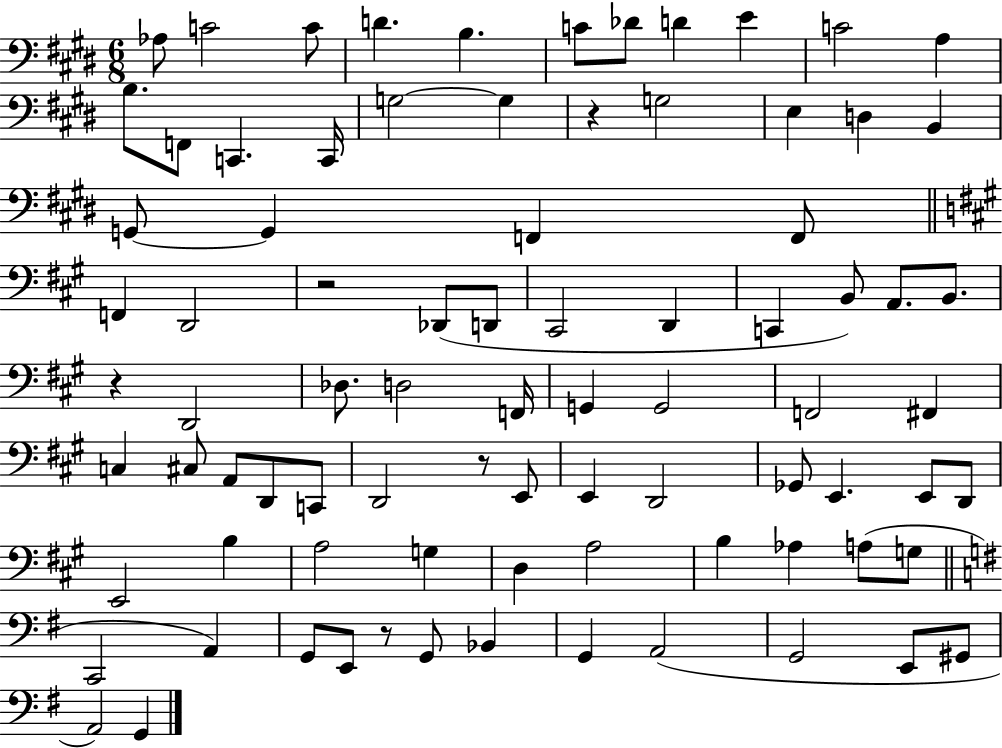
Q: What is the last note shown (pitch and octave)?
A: G2